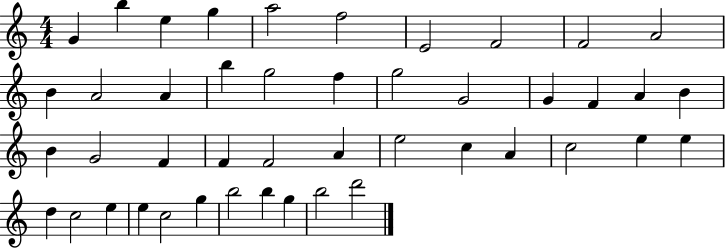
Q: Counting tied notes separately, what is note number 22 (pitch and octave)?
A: B4